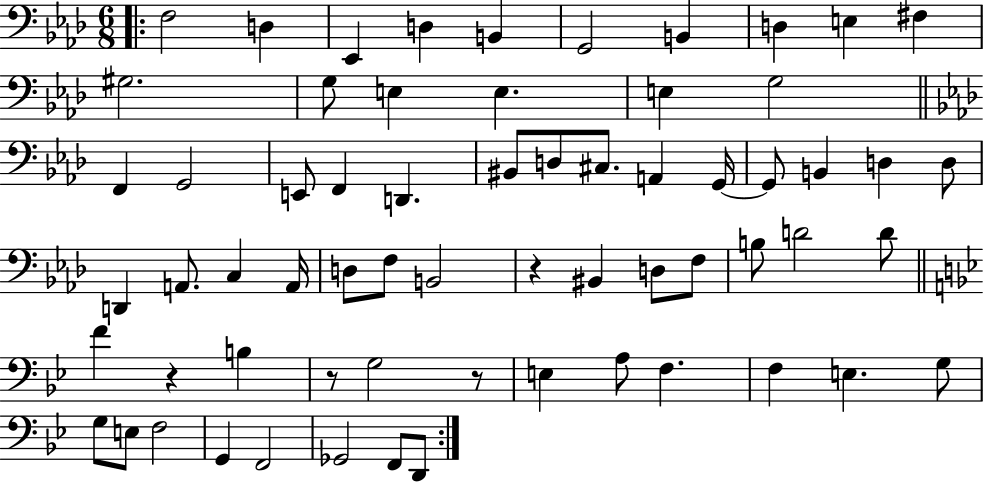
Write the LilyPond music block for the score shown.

{
  \clef bass
  \numericTimeSignature
  \time 6/8
  \key aes \major
  \repeat volta 2 { \bar ".|:" f2 d4 | ees,4 d4 b,4 | g,2 b,4 | d4 e4 fis4 | \break gis2. | g8 e4 e4. | e4 g2 | \bar "||" \break \key aes \major f,4 g,2 | e,8 f,4 d,4. | bis,8 d8 cis8. a,4 g,16~ | g,8 b,4 d4 d8 | \break d,4 a,8. c4 a,16 | d8 f8 b,2 | r4 bis,4 d8 f8 | b8 d'2 d'8 | \break \bar "||" \break \key bes \major f'4 r4 b4 | r8 g2 r8 | e4 a8 f4. | f4 e4. g8 | \break g8 e8 f2 | g,4 f,2 | ges,2 f,8 d,8 | }
}